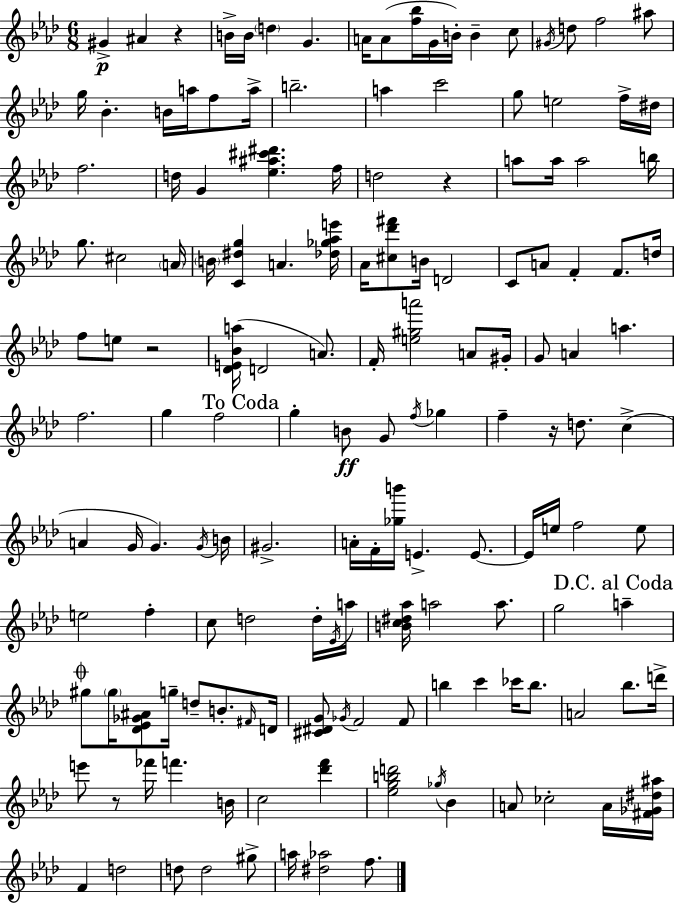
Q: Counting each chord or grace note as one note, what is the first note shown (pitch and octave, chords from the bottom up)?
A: G#4